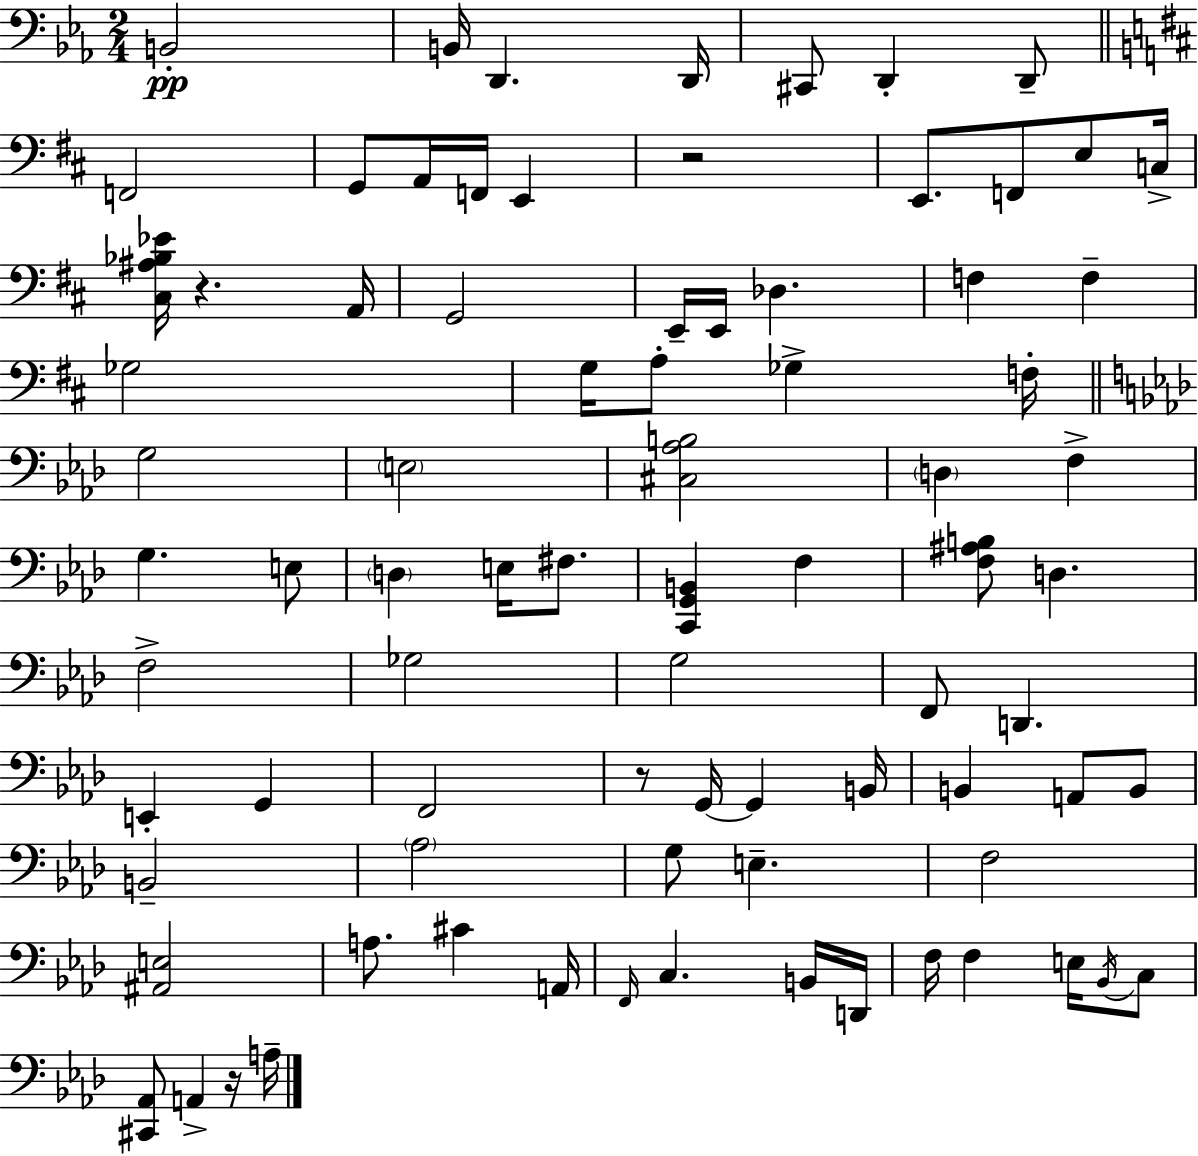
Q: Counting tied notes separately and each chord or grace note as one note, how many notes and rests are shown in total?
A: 82